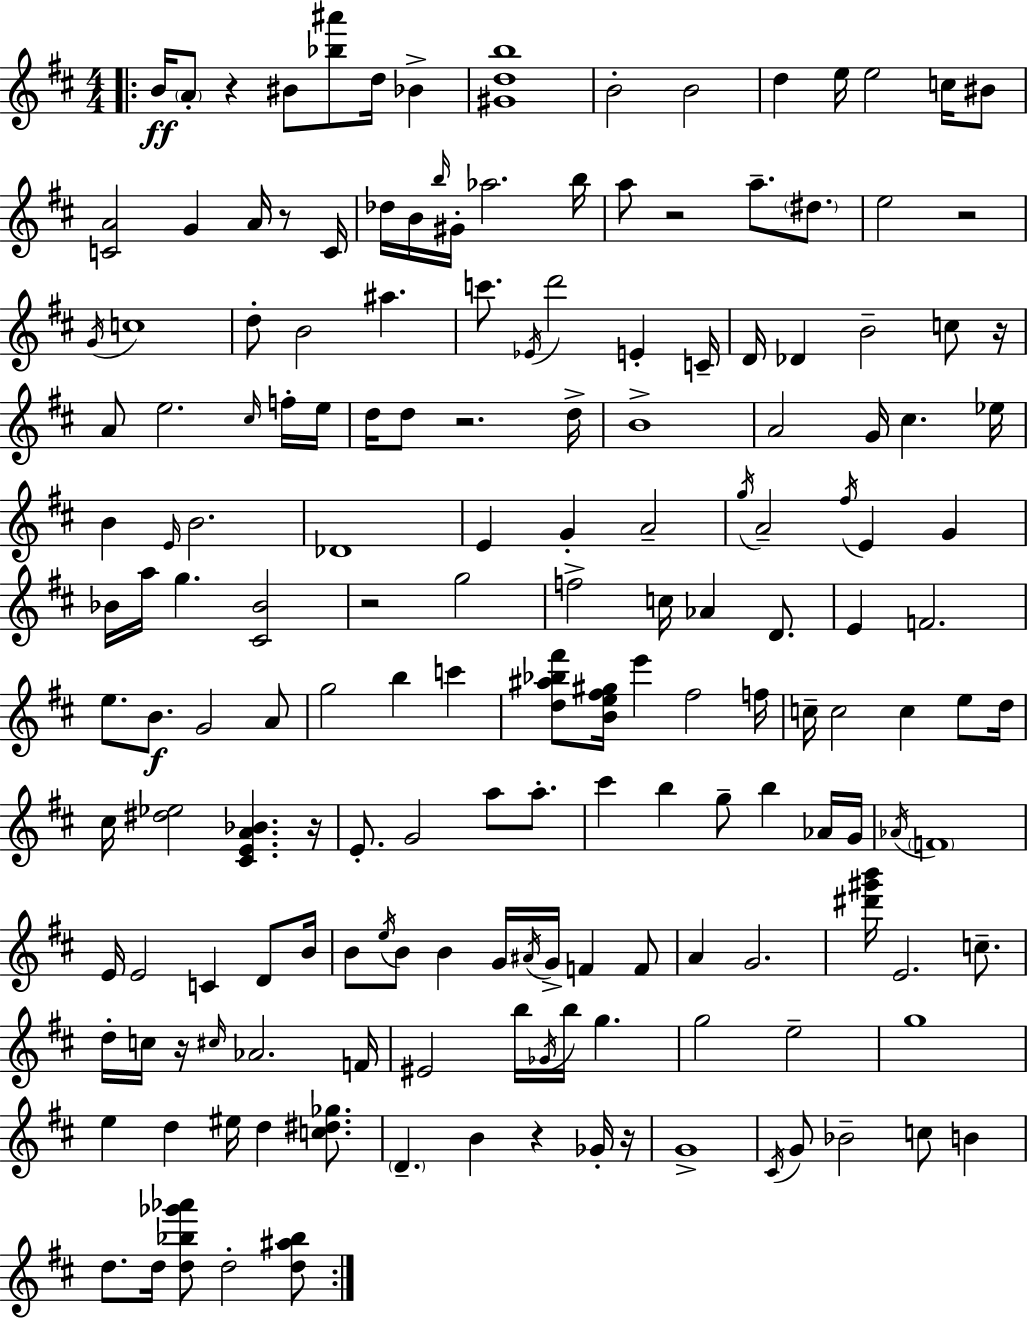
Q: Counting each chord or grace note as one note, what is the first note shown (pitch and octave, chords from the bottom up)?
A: B4